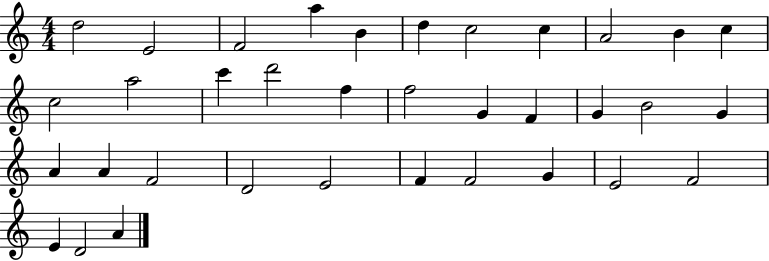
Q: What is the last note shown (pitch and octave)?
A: A4